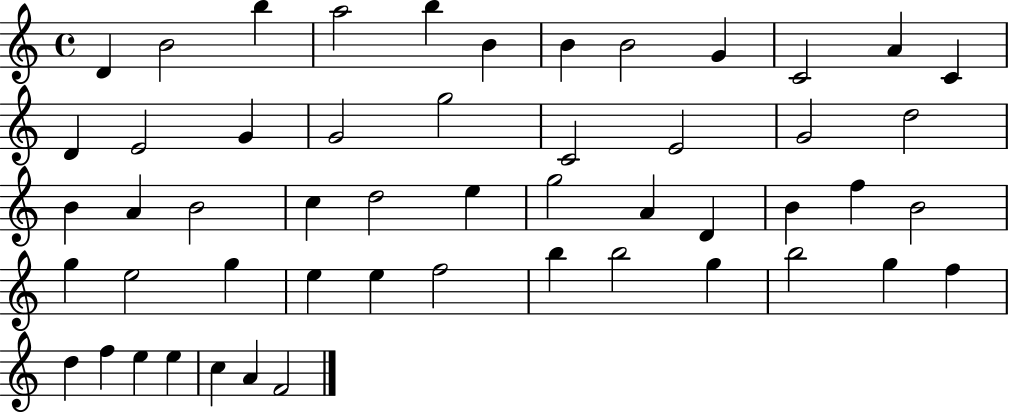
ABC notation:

X:1
T:
M:C
L:1/8
K:C
D2 B4 b2 | a4 b2 B2 | B2 B4 G2 | C4 A2 C2 |
D2 E4 G2 | G4 g4 | C4 E4 | G4 d4 |
B2 A2 B4 | c2 d4 e2 | g4 A2 D2 | B2 f2 B4 |
g2 e4 g2 | e2 e2 f4 | b2 b4 g2 | b4 g2 f2 |
d2 f2 e2 e2 | c2 A2 F4 |]